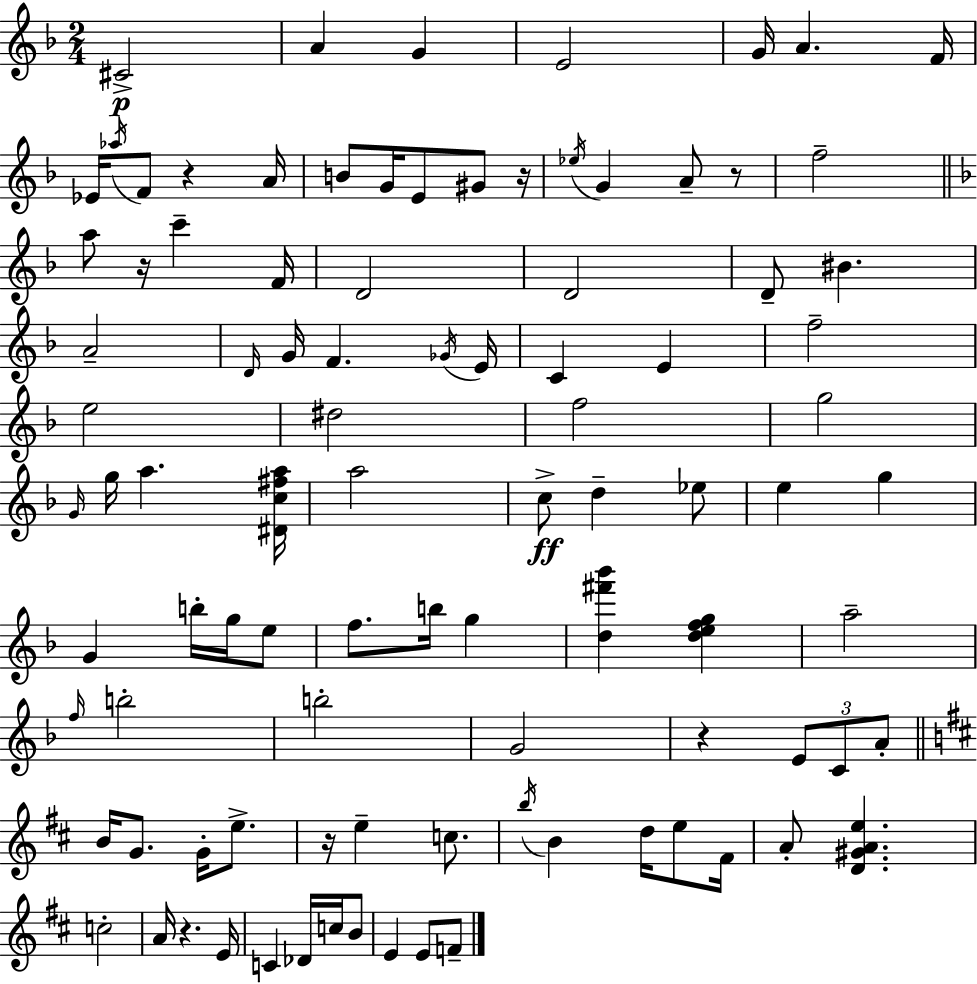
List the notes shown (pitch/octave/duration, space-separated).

C#4/h A4/q G4/q E4/h G4/s A4/q. F4/s Eb4/s {Ab5/s} F4/e R/q A4/s B4/e G4/s E4/e G#4/e R/s {Eb5/s} G4/q A4/e R/e F5/h A5/e R/s C6/q F4/s D4/h D4/h D4/e B#4/q. A4/h {D4/s} G4/s F4/q. {Gb4/s} E4/s C4/q E4/q F5/h E5/h D#5/h F5/h G5/h {G4/s} G5/s A5/q. [D#4,C5,F#5,A5]/s A5/h C5/e D5/q Eb5/e E5/q G5/q G4/q B5/s G5/s E5/e F5/e. B5/s G5/q [D5,F#6,Bb6]/q [D5,E5,F5,G5]/q A5/h {F5/s} B5/h B5/h G4/h R/q 3(E4/e C4/e A4/e) B4/s G4/e. G4/s E5/e. R/s E5/q C5/e. {B5/s} B4/q D5/s E5/e F#4/s A4/e [D4,G#4,A4,E5]/q. C5/h A4/s R/q. E4/s C4/q Db4/s C5/s B4/e E4/q E4/e F4/e